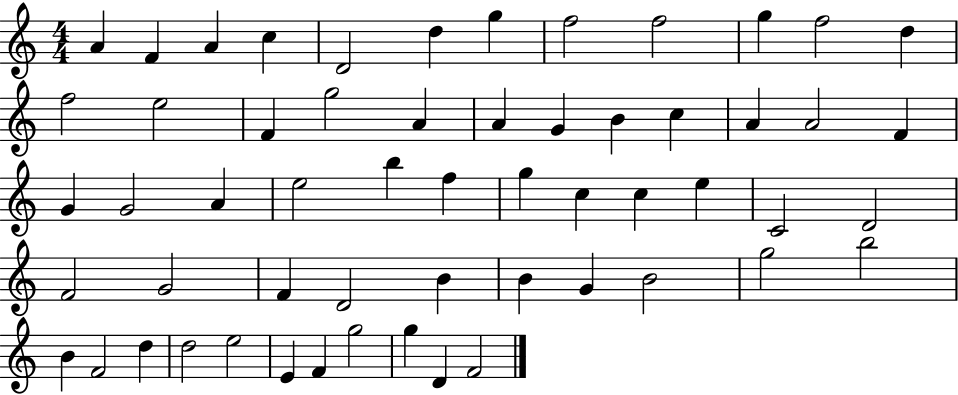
X:1
T:
M:4/4
L:1/8
K:C
A2 F2 A2 c2 | D4 d2 g2 | f4 f4 | g2 f4 d2 |
f4 e4 | F2 g4 A2 | A2 G2 B2 c2 | A2 A4 F2 |
G2 G4 A2 | e4 b2 f2 | g2 c2 c2 e2 | C4 D4 |
F4 G4 | F2 D4 B2 | B2 G2 B4 | g4 b4 |
B2 F4 d2 | d4 e4 | E2 F2 g4 | g2 D2 F4 |]